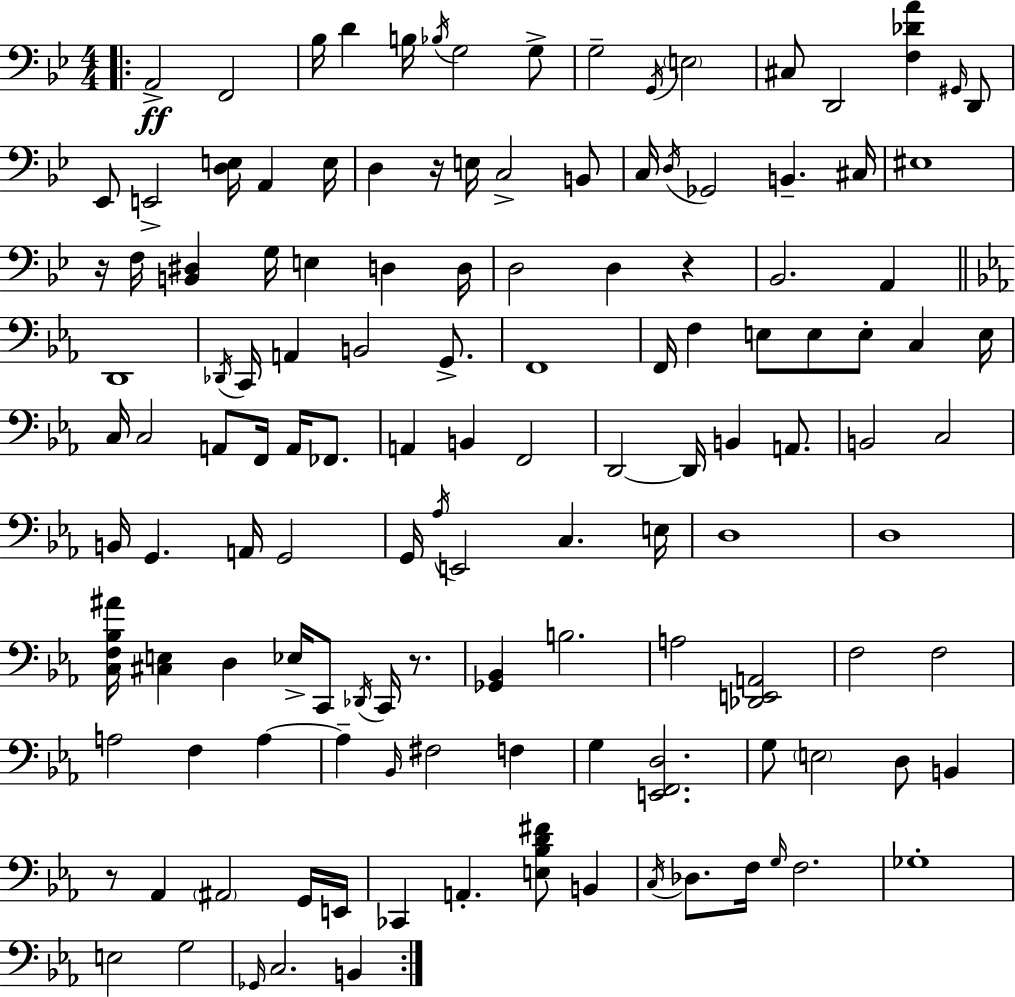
A2/h F2/h Bb3/s D4/q B3/s {Bb3/s} G3/h G3/e G3/h {G2/s} E3/h C#3/e D2/h [F3,Db4,A4]/q {G#2/s} D2/e Eb2/e E2/h [D3,E3]/s A2/q E3/s D3/q R/s E3/s C3/h B2/e C3/s {D3/s} Gb2/h B2/q. C#3/s E#3/w R/s F3/s [B2,D#3]/q G3/s E3/q D3/q D3/s D3/h D3/q R/q Bb2/h. A2/q D2/w {Db2/s} C2/s A2/q B2/h G2/e. F2/w F2/s F3/q E3/e E3/e E3/e C3/q E3/s C3/s C3/h A2/e F2/s A2/s Fb2/e. A2/q B2/q F2/h D2/h D2/s B2/q A2/e. B2/h C3/h B2/s G2/q. A2/s G2/h G2/s {Ab3/s} E2/h C3/q. E3/s D3/w D3/w [C3,F3,Bb3,A#4]/s [C#3,E3]/q D3/q Eb3/s C2/e {Db2/s} C2/s R/e. [Gb2,Bb2]/q B3/h. A3/h [Db2,E2,A2]/h F3/h F3/h A3/h F3/q A3/q A3/q {Bb2/s} F#3/h F3/q G3/q [E2,F2,D3]/h. G3/e E3/h D3/e B2/q R/e Ab2/q A#2/h G2/s E2/s Cb2/q A2/q. [E3,Bb3,D4,F#4]/e B2/q {C3/s} Db3/e. F3/s {G3/s} F3/h. Gb3/w E3/h G3/h {Gb2/s} C3/h. B2/q